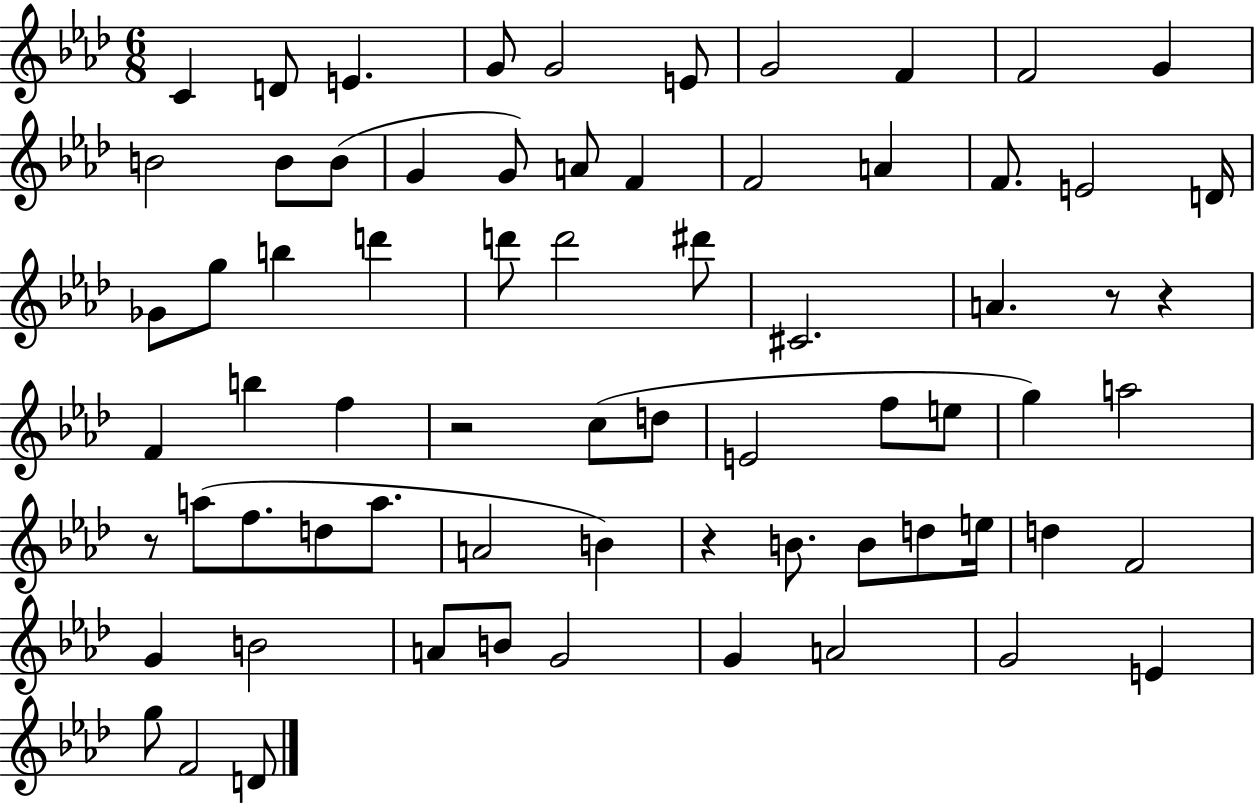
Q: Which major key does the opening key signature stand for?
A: Ab major